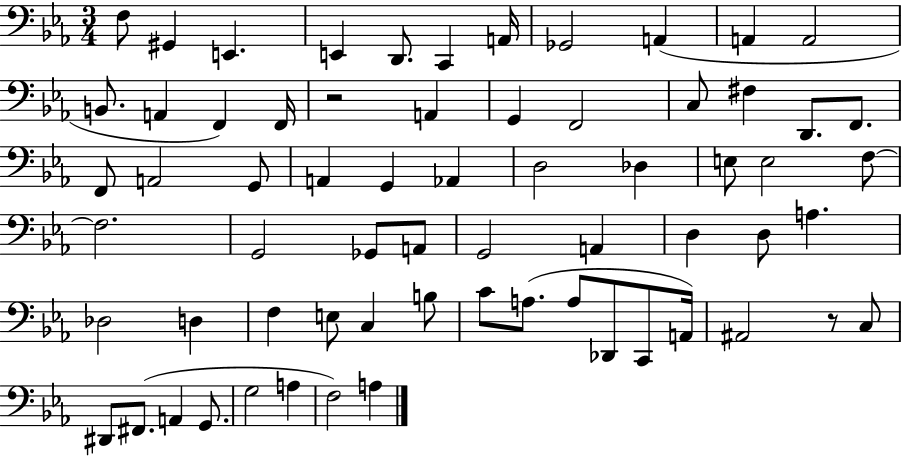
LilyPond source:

{
  \clef bass
  \numericTimeSignature
  \time 3/4
  \key ees \major
  f8 gis,4 e,4. | e,4 d,8. c,4 a,16 | ges,2 a,4( | a,4 a,2 | \break b,8. a,4 f,4) f,16 | r2 a,4 | g,4 f,2 | c8 fis4 d,8. f,8. | \break f,8 a,2 g,8 | a,4 g,4 aes,4 | d2 des4 | e8 e2 f8~ | \break f2. | g,2 ges,8 a,8 | g,2 a,4 | d4 d8 a4. | \break des2 d4 | f4 e8 c4 b8 | c'8 a8.( a8 des,8 c,8 a,16) | ais,2 r8 c8 | \break dis,8 fis,8.( a,4 g,8. | g2 a4 | f2) a4 | \bar "|."
}